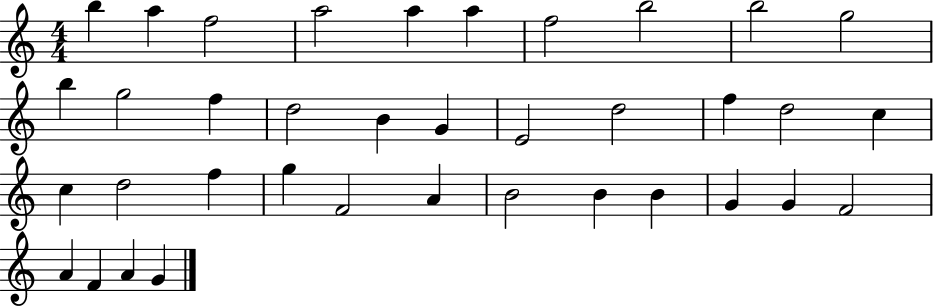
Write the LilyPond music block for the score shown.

{
  \clef treble
  \numericTimeSignature
  \time 4/4
  \key c \major
  b''4 a''4 f''2 | a''2 a''4 a''4 | f''2 b''2 | b''2 g''2 | \break b''4 g''2 f''4 | d''2 b'4 g'4 | e'2 d''2 | f''4 d''2 c''4 | \break c''4 d''2 f''4 | g''4 f'2 a'4 | b'2 b'4 b'4 | g'4 g'4 f'2 | \break a'4 f'4 a'4 g'4 | \bar "|."
}